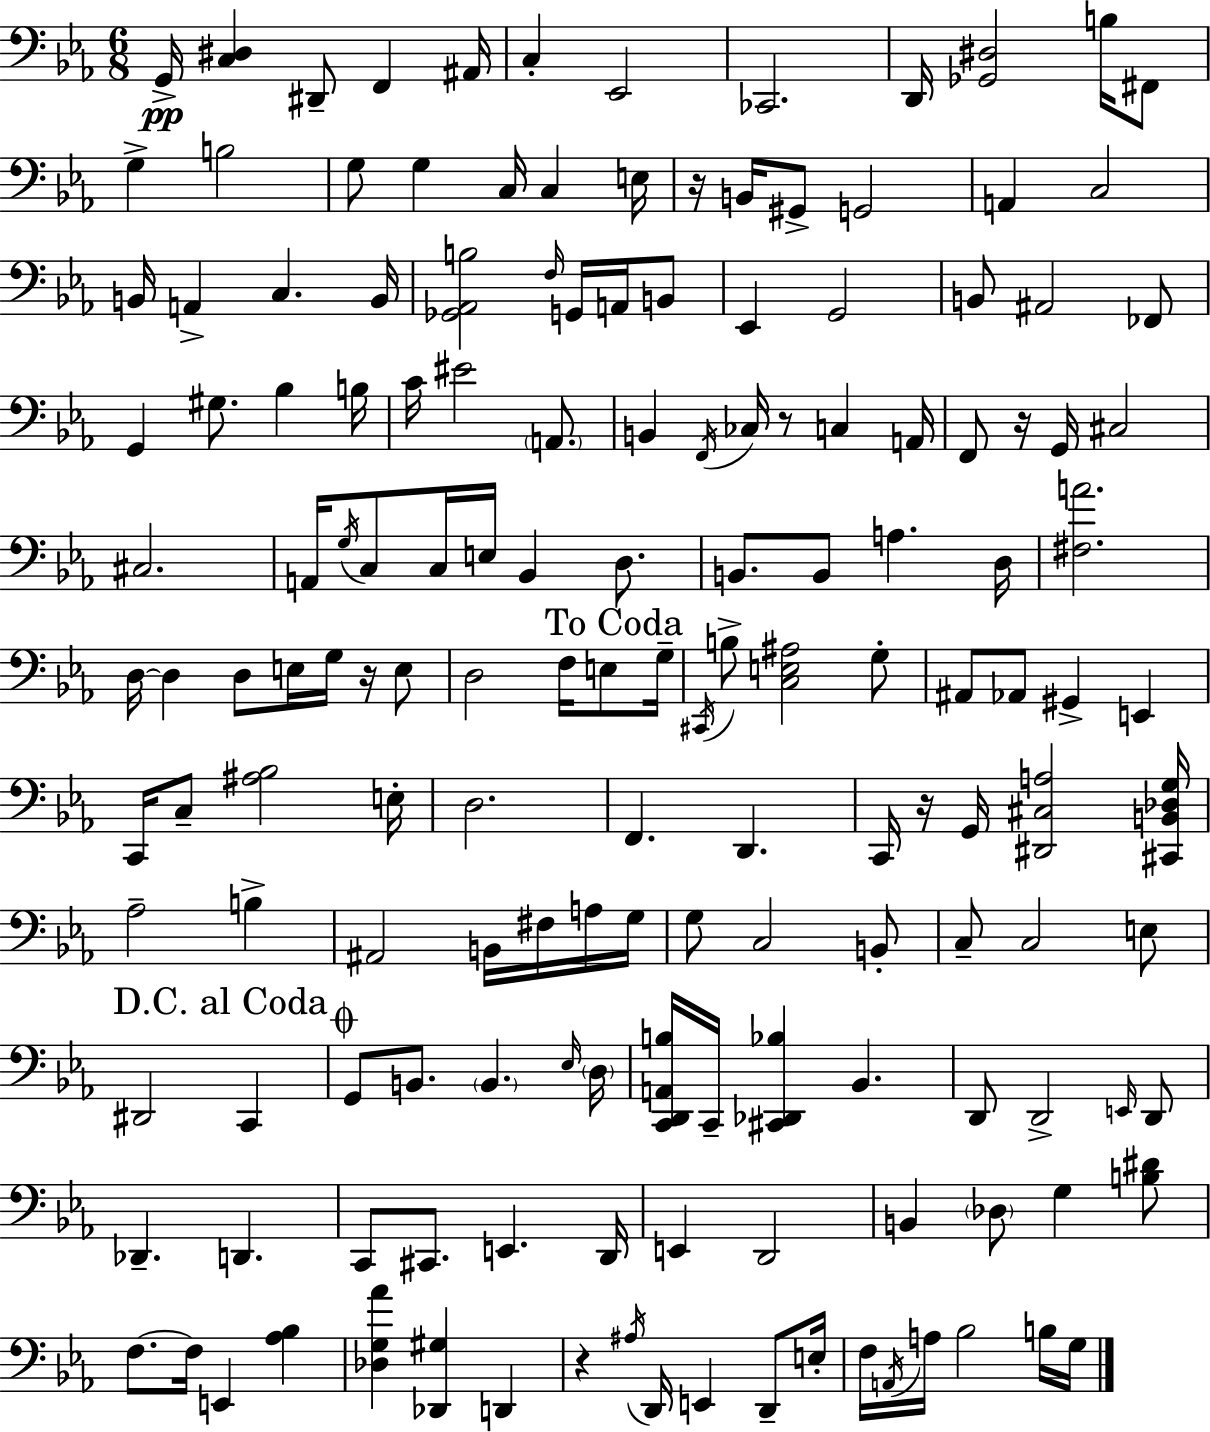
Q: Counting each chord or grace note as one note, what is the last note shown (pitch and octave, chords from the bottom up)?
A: G3